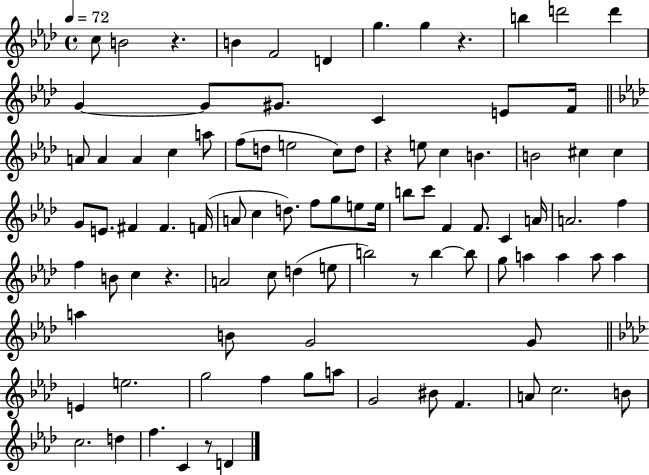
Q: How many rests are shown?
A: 6